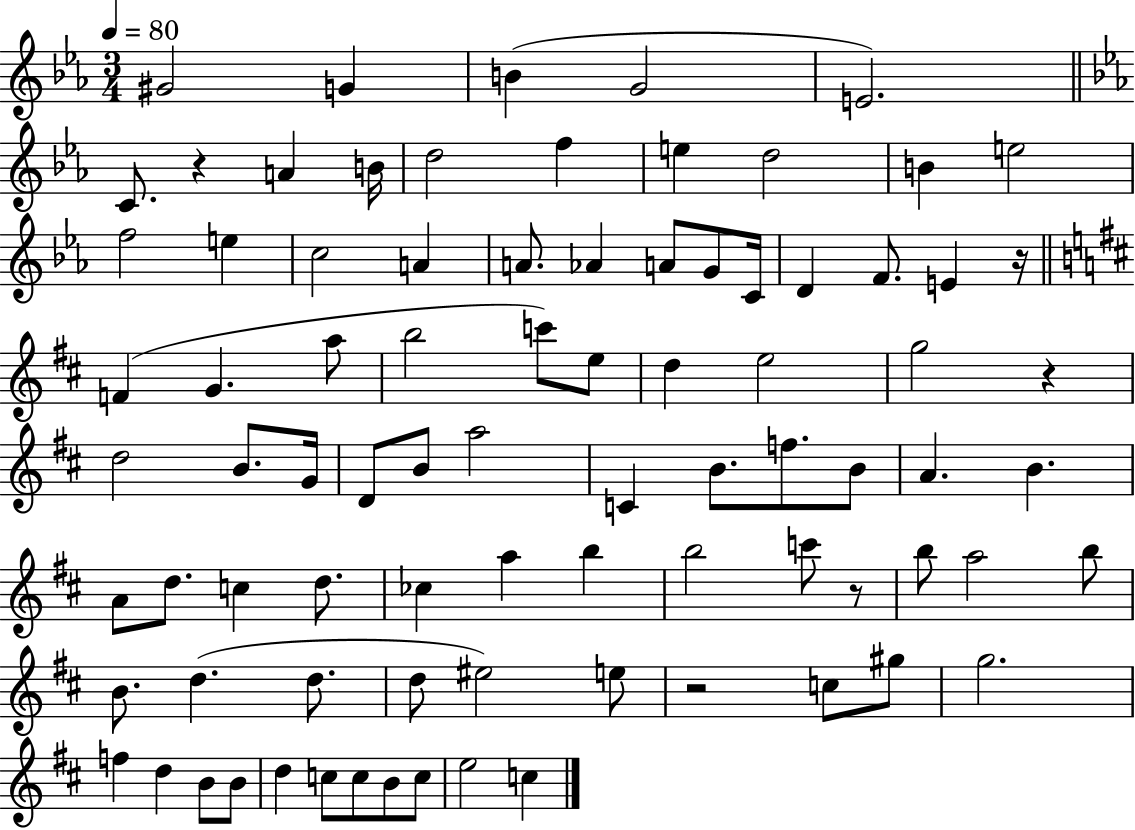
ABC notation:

X:1
T:
M:3/4
L:1/8
Q:1/4=80
K:Eb
^G4 =G2 | (=B2 G4 | =E6) ||
K:Eb
C3/2 z2 =A2 =B/2 | d4 f2 | =e2 d4 | =B2 =e4 |
f4 =e2 | c4 =A2 | =A3/2 _A2 =A G C/2 | D2 F3/2 =E2 z/2 ||
K:Bm
(=F2 G3 a | b4 =c') e | d2 e4 | g4 z2 |
d4 B3/2 G/2 | D B a4 | =C2 B3/2 =f3/2 B | A3 B3 |
A d3/2 =c2 d3/2 | _c2 a2 b2 | b4 =c' z | b a4 b |
B3/2 (d3 d3/2 | d ^e4) =e | z4 =c ^g | g6 |
=f2 d2 B B | d2 =c =c B =c | e4 =c2 |]